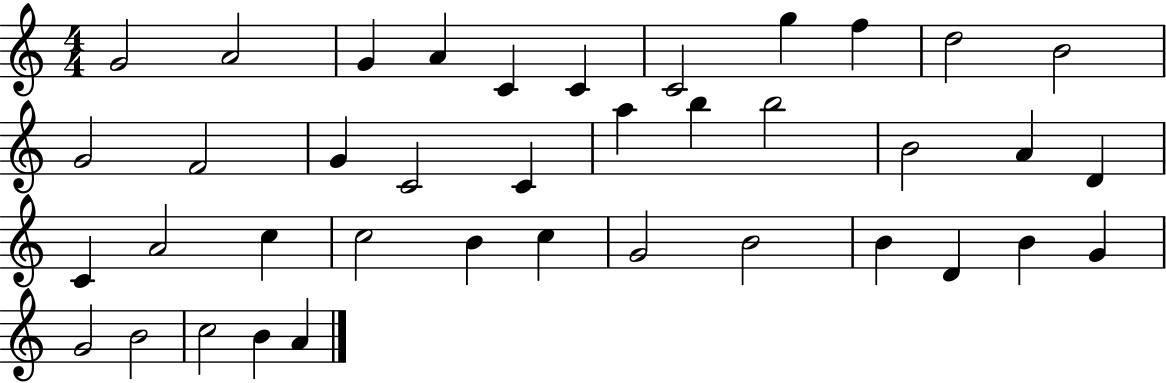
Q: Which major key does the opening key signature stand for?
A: C major